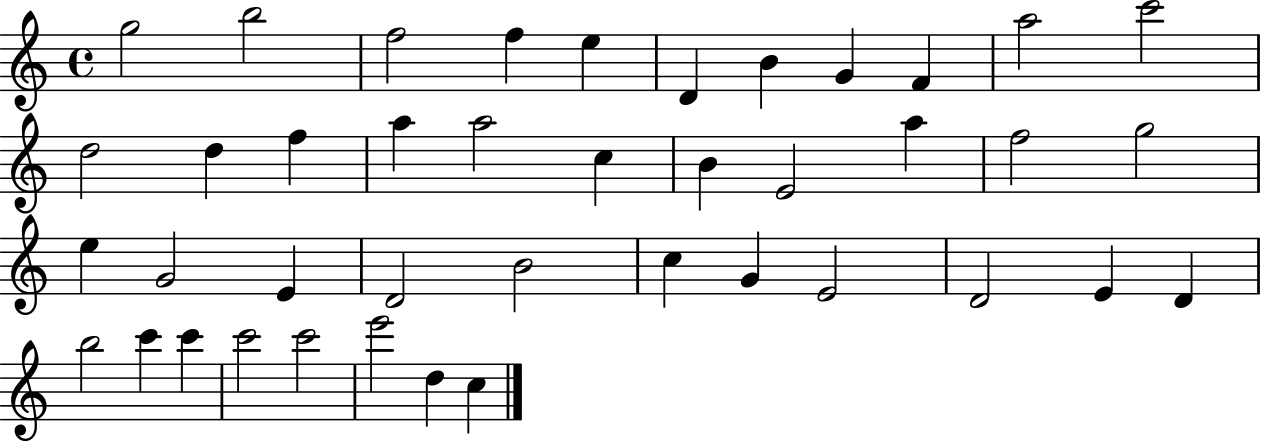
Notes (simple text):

G5/h B5/h F5/h F5/q E5/q D4/q B4/q G4/q F4/q A5/h C6/h D5/h D5/q F5/q A5/q A5/h C5/q B4/q E4/h A5/q F5/h G5/h E5/q G4/h E4/q D4/h B4/h C5/q G4/q E4/h D4/h E4/q D4/q B5/h C6/q C6/q C6/h C6/h E6/h D5/q C5/q